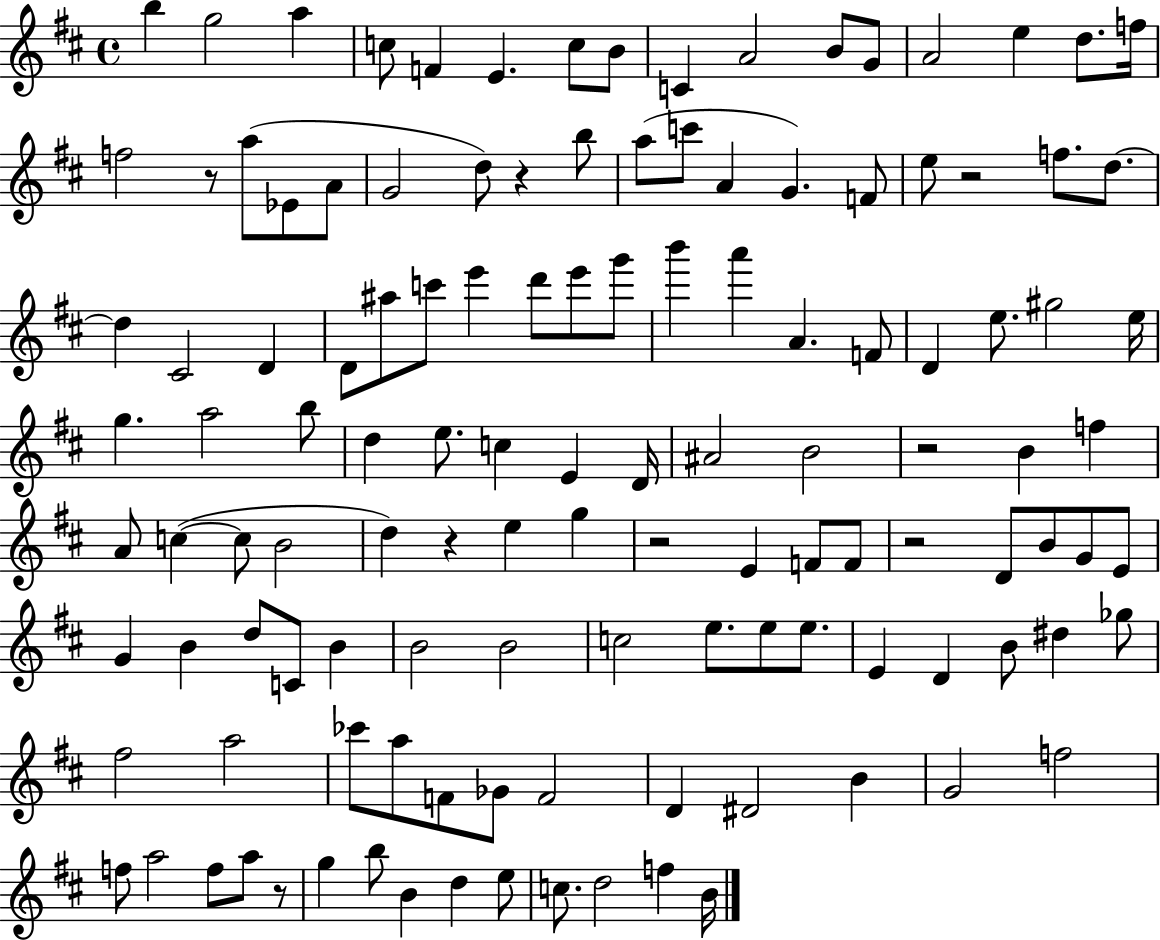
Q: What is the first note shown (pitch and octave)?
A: B5